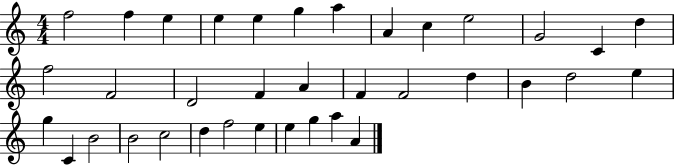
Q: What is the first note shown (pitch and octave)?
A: F5